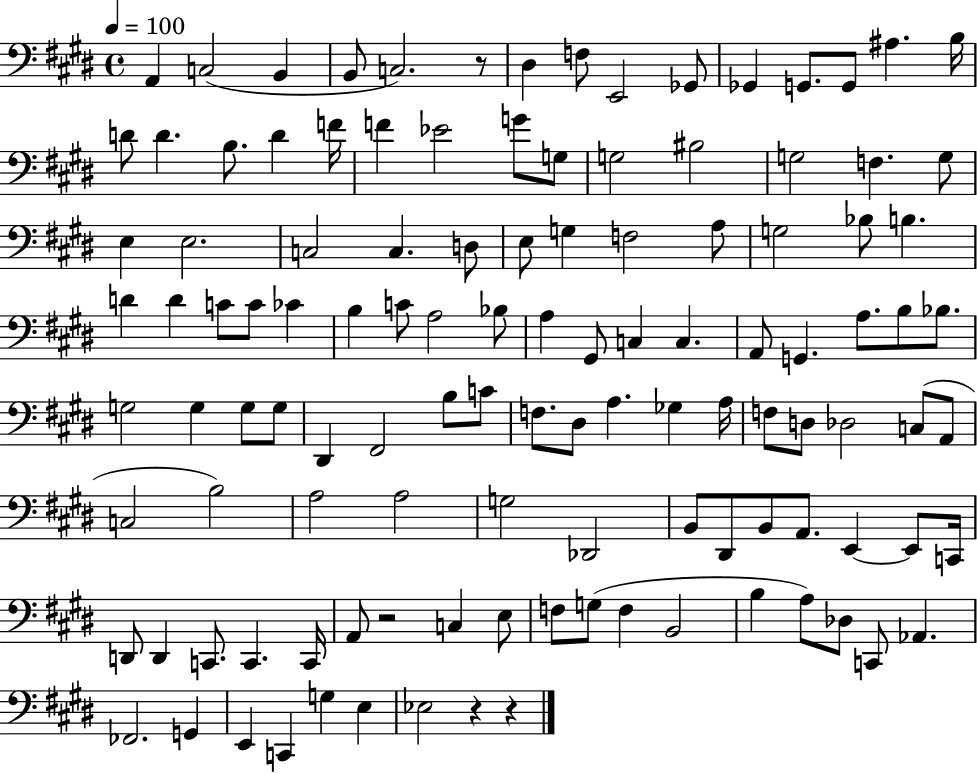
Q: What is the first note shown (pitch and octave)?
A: A2